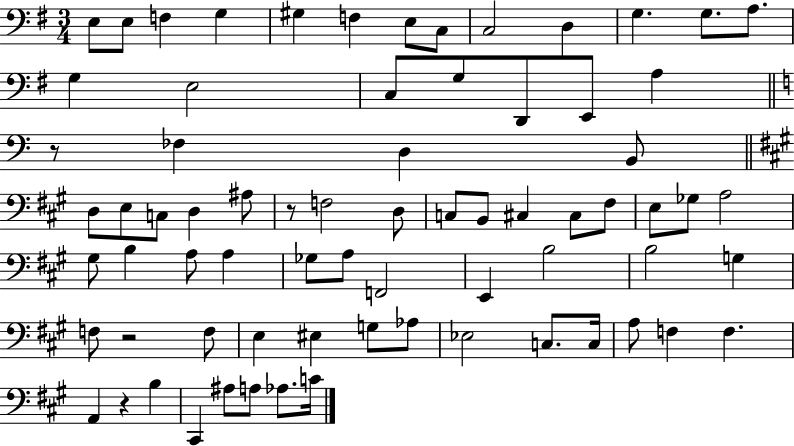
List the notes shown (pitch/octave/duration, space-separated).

E3/e E3/e F3/q G3/q G#3/q F3/q E3/e C3/e C3/h D3/q G3/q. G3/e. A3/e. G3/q E3/h C3/e G3/e D2/e E2/e A3/q R/e Fb3/q D3/q B2/e D3/e E3/e C3/e D3/q A#3/e R/e F3/h D3/e C3/e B2/e C#3/q C#3/e F#3/e E3/e Gb3/e A3/h G#3/e B3/q A3/e A3/q Gb3/e A3/e F2/h E2/q B3/h B3/h G3/q F3/e R/h F3/e E3/q E#3/q G3/e Ab3/e Eb3/h C3/e. C3/s A3/e F3/q F3/q. A2/q R/q B3/q C#2/q A#3/e A3/e Ab3/e. C4/s